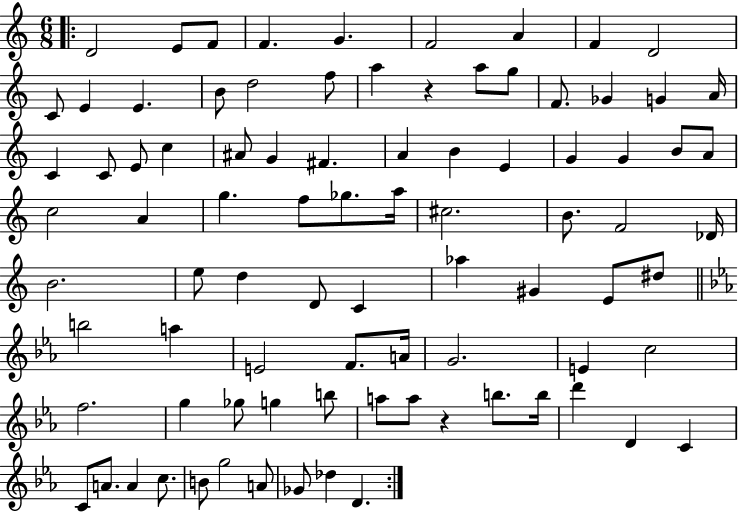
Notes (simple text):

D4/h E4/e F4/e F4/q. G4/q. F4/h A4/q F4/q D4/h C4/e E4/q E4/q. B4/e D5/h F5/e A5/q R/q A5/e G5/e F4/e. Gb4/q G4/q A4/s C4/q C4/e E4/e C5/q A#4/e G4/q F#4/q. A4/q B4/q E4/q G4/q G4/q B4/e A4/e C5/h A4/q G5/q. F5/e Gb5/e. A5/s C#5/h. B4/e. F4/h Db4/s B4/h. E5/e D5/q D4/e C4/q Ab5/q G#4/q E4/e D#5/e B5/h A5/q E4/h F4/e. A4/s G4/h. E4/q C5/h F5/h. G5/q Gb5/e G5/q B5/e A5/e A5/e R/q B5/e. B5/s D6/q D4/q C4/q C4/e A4/e. A4/q C5/e. B4/e G5/h A4/e Gb4/e Db5/q D4/q.